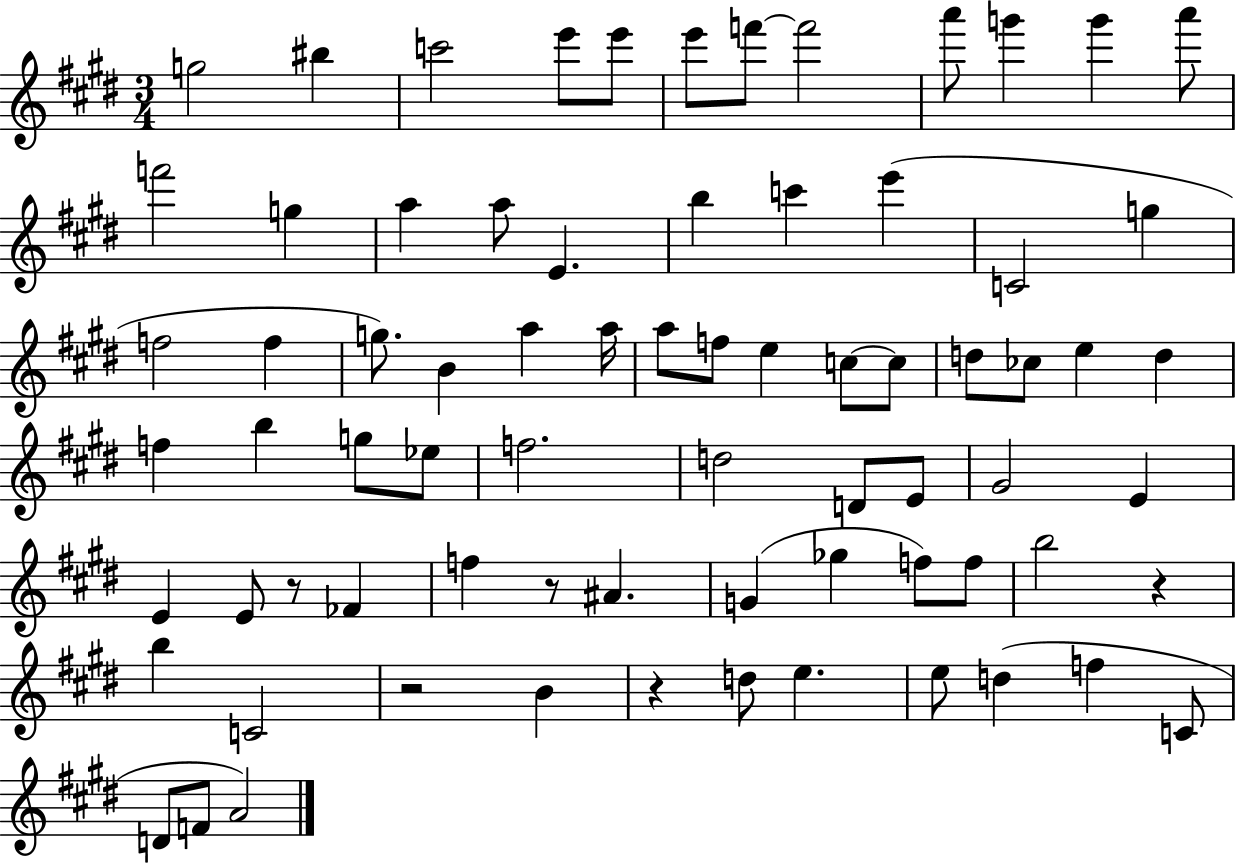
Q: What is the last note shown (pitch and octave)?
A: A4